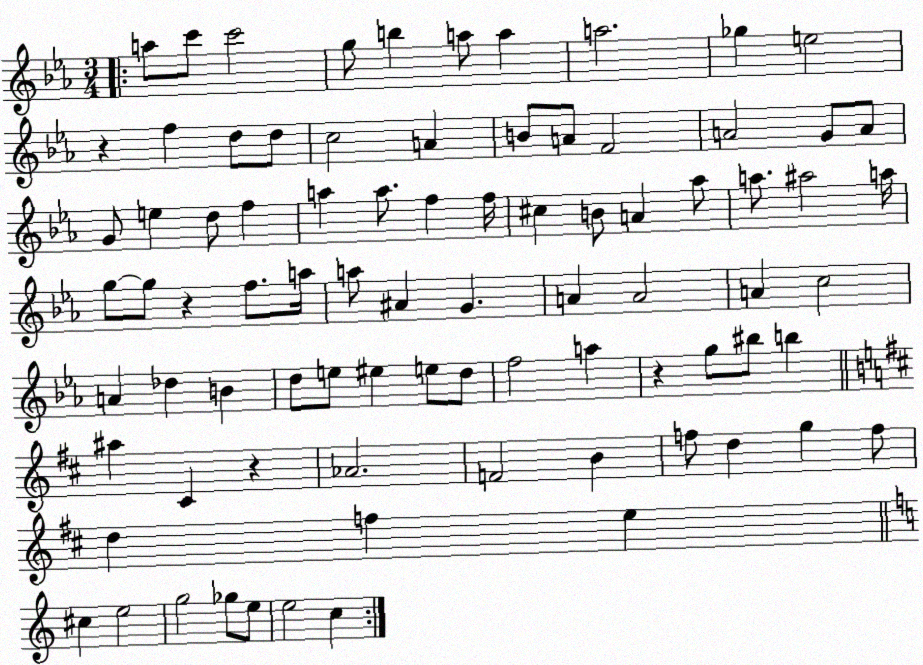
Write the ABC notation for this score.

X:1
T:
M:3/4
L:1/8
K:Eb
|: =a c' c'4 | g =b2 =a =a2 | =a6 | _g2 =e4 |
z2 f2 d d | c4 =A2 | =B =A F4 | =A4 G =A |
G =e2 d f2 | =a2 =a3/2 f2 f/2 | ^c2 =B =A2 _a | =a3/2 ^a4 =a/2 |
g- g z2 f3/2 =a/2 | =a ^A2 G3 | =A2 =A4 | =A2 c4 |
=A2 _d2 =B2 | d =e ^e2 =e d | f4 =a2 | z2 g ^b =b2 ||
K:Bm
^a2 C2 z2 | _A6 | =F4 B2 | =f d2 g2 =f |
d2 =f2 e2 ||
K:Am
^c2 e4 | g4 _g e | e4 c2 :|